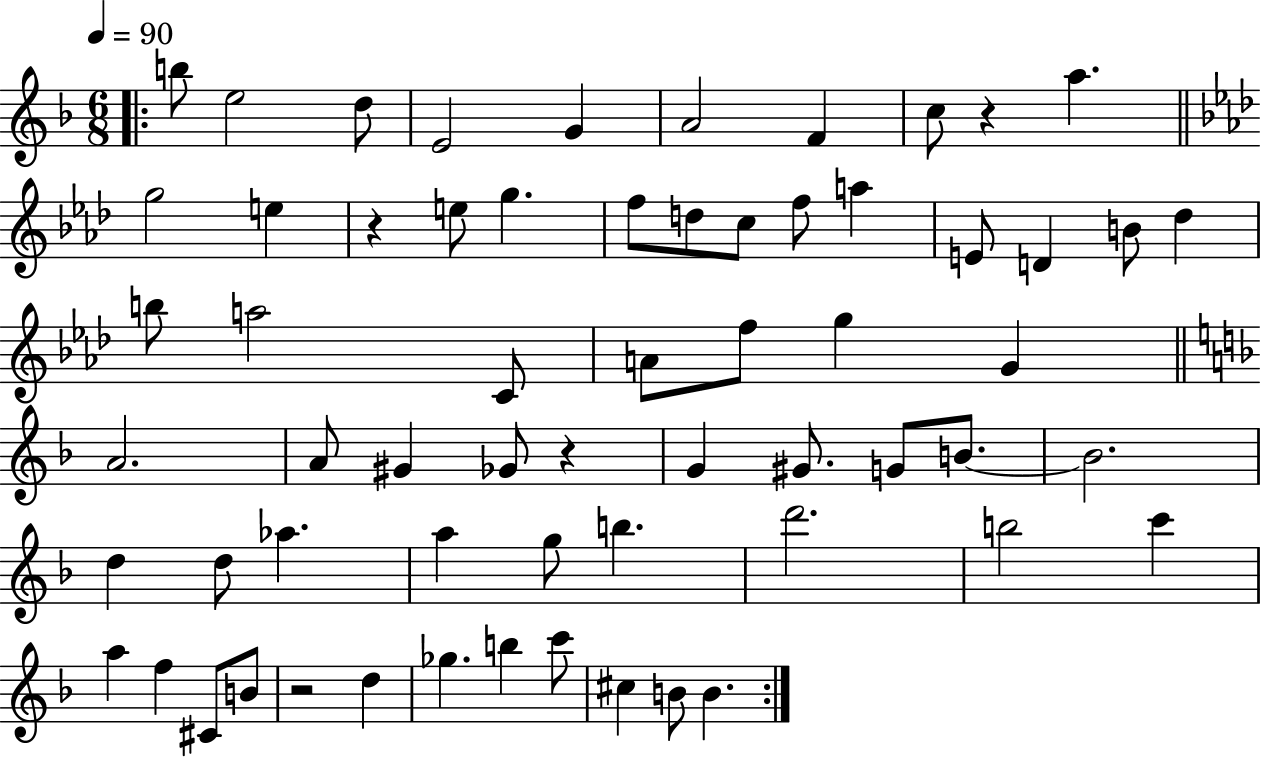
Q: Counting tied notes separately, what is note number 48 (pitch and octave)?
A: A5